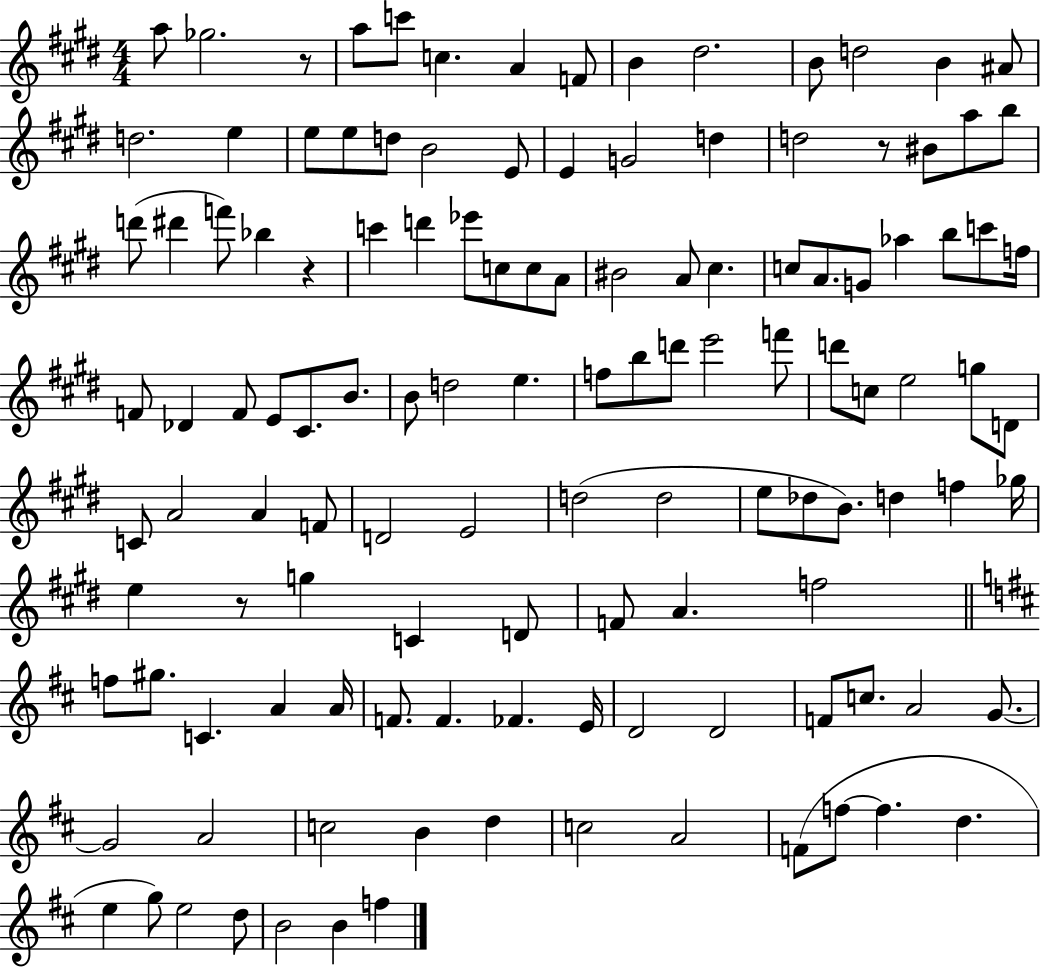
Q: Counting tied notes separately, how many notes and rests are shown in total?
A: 124